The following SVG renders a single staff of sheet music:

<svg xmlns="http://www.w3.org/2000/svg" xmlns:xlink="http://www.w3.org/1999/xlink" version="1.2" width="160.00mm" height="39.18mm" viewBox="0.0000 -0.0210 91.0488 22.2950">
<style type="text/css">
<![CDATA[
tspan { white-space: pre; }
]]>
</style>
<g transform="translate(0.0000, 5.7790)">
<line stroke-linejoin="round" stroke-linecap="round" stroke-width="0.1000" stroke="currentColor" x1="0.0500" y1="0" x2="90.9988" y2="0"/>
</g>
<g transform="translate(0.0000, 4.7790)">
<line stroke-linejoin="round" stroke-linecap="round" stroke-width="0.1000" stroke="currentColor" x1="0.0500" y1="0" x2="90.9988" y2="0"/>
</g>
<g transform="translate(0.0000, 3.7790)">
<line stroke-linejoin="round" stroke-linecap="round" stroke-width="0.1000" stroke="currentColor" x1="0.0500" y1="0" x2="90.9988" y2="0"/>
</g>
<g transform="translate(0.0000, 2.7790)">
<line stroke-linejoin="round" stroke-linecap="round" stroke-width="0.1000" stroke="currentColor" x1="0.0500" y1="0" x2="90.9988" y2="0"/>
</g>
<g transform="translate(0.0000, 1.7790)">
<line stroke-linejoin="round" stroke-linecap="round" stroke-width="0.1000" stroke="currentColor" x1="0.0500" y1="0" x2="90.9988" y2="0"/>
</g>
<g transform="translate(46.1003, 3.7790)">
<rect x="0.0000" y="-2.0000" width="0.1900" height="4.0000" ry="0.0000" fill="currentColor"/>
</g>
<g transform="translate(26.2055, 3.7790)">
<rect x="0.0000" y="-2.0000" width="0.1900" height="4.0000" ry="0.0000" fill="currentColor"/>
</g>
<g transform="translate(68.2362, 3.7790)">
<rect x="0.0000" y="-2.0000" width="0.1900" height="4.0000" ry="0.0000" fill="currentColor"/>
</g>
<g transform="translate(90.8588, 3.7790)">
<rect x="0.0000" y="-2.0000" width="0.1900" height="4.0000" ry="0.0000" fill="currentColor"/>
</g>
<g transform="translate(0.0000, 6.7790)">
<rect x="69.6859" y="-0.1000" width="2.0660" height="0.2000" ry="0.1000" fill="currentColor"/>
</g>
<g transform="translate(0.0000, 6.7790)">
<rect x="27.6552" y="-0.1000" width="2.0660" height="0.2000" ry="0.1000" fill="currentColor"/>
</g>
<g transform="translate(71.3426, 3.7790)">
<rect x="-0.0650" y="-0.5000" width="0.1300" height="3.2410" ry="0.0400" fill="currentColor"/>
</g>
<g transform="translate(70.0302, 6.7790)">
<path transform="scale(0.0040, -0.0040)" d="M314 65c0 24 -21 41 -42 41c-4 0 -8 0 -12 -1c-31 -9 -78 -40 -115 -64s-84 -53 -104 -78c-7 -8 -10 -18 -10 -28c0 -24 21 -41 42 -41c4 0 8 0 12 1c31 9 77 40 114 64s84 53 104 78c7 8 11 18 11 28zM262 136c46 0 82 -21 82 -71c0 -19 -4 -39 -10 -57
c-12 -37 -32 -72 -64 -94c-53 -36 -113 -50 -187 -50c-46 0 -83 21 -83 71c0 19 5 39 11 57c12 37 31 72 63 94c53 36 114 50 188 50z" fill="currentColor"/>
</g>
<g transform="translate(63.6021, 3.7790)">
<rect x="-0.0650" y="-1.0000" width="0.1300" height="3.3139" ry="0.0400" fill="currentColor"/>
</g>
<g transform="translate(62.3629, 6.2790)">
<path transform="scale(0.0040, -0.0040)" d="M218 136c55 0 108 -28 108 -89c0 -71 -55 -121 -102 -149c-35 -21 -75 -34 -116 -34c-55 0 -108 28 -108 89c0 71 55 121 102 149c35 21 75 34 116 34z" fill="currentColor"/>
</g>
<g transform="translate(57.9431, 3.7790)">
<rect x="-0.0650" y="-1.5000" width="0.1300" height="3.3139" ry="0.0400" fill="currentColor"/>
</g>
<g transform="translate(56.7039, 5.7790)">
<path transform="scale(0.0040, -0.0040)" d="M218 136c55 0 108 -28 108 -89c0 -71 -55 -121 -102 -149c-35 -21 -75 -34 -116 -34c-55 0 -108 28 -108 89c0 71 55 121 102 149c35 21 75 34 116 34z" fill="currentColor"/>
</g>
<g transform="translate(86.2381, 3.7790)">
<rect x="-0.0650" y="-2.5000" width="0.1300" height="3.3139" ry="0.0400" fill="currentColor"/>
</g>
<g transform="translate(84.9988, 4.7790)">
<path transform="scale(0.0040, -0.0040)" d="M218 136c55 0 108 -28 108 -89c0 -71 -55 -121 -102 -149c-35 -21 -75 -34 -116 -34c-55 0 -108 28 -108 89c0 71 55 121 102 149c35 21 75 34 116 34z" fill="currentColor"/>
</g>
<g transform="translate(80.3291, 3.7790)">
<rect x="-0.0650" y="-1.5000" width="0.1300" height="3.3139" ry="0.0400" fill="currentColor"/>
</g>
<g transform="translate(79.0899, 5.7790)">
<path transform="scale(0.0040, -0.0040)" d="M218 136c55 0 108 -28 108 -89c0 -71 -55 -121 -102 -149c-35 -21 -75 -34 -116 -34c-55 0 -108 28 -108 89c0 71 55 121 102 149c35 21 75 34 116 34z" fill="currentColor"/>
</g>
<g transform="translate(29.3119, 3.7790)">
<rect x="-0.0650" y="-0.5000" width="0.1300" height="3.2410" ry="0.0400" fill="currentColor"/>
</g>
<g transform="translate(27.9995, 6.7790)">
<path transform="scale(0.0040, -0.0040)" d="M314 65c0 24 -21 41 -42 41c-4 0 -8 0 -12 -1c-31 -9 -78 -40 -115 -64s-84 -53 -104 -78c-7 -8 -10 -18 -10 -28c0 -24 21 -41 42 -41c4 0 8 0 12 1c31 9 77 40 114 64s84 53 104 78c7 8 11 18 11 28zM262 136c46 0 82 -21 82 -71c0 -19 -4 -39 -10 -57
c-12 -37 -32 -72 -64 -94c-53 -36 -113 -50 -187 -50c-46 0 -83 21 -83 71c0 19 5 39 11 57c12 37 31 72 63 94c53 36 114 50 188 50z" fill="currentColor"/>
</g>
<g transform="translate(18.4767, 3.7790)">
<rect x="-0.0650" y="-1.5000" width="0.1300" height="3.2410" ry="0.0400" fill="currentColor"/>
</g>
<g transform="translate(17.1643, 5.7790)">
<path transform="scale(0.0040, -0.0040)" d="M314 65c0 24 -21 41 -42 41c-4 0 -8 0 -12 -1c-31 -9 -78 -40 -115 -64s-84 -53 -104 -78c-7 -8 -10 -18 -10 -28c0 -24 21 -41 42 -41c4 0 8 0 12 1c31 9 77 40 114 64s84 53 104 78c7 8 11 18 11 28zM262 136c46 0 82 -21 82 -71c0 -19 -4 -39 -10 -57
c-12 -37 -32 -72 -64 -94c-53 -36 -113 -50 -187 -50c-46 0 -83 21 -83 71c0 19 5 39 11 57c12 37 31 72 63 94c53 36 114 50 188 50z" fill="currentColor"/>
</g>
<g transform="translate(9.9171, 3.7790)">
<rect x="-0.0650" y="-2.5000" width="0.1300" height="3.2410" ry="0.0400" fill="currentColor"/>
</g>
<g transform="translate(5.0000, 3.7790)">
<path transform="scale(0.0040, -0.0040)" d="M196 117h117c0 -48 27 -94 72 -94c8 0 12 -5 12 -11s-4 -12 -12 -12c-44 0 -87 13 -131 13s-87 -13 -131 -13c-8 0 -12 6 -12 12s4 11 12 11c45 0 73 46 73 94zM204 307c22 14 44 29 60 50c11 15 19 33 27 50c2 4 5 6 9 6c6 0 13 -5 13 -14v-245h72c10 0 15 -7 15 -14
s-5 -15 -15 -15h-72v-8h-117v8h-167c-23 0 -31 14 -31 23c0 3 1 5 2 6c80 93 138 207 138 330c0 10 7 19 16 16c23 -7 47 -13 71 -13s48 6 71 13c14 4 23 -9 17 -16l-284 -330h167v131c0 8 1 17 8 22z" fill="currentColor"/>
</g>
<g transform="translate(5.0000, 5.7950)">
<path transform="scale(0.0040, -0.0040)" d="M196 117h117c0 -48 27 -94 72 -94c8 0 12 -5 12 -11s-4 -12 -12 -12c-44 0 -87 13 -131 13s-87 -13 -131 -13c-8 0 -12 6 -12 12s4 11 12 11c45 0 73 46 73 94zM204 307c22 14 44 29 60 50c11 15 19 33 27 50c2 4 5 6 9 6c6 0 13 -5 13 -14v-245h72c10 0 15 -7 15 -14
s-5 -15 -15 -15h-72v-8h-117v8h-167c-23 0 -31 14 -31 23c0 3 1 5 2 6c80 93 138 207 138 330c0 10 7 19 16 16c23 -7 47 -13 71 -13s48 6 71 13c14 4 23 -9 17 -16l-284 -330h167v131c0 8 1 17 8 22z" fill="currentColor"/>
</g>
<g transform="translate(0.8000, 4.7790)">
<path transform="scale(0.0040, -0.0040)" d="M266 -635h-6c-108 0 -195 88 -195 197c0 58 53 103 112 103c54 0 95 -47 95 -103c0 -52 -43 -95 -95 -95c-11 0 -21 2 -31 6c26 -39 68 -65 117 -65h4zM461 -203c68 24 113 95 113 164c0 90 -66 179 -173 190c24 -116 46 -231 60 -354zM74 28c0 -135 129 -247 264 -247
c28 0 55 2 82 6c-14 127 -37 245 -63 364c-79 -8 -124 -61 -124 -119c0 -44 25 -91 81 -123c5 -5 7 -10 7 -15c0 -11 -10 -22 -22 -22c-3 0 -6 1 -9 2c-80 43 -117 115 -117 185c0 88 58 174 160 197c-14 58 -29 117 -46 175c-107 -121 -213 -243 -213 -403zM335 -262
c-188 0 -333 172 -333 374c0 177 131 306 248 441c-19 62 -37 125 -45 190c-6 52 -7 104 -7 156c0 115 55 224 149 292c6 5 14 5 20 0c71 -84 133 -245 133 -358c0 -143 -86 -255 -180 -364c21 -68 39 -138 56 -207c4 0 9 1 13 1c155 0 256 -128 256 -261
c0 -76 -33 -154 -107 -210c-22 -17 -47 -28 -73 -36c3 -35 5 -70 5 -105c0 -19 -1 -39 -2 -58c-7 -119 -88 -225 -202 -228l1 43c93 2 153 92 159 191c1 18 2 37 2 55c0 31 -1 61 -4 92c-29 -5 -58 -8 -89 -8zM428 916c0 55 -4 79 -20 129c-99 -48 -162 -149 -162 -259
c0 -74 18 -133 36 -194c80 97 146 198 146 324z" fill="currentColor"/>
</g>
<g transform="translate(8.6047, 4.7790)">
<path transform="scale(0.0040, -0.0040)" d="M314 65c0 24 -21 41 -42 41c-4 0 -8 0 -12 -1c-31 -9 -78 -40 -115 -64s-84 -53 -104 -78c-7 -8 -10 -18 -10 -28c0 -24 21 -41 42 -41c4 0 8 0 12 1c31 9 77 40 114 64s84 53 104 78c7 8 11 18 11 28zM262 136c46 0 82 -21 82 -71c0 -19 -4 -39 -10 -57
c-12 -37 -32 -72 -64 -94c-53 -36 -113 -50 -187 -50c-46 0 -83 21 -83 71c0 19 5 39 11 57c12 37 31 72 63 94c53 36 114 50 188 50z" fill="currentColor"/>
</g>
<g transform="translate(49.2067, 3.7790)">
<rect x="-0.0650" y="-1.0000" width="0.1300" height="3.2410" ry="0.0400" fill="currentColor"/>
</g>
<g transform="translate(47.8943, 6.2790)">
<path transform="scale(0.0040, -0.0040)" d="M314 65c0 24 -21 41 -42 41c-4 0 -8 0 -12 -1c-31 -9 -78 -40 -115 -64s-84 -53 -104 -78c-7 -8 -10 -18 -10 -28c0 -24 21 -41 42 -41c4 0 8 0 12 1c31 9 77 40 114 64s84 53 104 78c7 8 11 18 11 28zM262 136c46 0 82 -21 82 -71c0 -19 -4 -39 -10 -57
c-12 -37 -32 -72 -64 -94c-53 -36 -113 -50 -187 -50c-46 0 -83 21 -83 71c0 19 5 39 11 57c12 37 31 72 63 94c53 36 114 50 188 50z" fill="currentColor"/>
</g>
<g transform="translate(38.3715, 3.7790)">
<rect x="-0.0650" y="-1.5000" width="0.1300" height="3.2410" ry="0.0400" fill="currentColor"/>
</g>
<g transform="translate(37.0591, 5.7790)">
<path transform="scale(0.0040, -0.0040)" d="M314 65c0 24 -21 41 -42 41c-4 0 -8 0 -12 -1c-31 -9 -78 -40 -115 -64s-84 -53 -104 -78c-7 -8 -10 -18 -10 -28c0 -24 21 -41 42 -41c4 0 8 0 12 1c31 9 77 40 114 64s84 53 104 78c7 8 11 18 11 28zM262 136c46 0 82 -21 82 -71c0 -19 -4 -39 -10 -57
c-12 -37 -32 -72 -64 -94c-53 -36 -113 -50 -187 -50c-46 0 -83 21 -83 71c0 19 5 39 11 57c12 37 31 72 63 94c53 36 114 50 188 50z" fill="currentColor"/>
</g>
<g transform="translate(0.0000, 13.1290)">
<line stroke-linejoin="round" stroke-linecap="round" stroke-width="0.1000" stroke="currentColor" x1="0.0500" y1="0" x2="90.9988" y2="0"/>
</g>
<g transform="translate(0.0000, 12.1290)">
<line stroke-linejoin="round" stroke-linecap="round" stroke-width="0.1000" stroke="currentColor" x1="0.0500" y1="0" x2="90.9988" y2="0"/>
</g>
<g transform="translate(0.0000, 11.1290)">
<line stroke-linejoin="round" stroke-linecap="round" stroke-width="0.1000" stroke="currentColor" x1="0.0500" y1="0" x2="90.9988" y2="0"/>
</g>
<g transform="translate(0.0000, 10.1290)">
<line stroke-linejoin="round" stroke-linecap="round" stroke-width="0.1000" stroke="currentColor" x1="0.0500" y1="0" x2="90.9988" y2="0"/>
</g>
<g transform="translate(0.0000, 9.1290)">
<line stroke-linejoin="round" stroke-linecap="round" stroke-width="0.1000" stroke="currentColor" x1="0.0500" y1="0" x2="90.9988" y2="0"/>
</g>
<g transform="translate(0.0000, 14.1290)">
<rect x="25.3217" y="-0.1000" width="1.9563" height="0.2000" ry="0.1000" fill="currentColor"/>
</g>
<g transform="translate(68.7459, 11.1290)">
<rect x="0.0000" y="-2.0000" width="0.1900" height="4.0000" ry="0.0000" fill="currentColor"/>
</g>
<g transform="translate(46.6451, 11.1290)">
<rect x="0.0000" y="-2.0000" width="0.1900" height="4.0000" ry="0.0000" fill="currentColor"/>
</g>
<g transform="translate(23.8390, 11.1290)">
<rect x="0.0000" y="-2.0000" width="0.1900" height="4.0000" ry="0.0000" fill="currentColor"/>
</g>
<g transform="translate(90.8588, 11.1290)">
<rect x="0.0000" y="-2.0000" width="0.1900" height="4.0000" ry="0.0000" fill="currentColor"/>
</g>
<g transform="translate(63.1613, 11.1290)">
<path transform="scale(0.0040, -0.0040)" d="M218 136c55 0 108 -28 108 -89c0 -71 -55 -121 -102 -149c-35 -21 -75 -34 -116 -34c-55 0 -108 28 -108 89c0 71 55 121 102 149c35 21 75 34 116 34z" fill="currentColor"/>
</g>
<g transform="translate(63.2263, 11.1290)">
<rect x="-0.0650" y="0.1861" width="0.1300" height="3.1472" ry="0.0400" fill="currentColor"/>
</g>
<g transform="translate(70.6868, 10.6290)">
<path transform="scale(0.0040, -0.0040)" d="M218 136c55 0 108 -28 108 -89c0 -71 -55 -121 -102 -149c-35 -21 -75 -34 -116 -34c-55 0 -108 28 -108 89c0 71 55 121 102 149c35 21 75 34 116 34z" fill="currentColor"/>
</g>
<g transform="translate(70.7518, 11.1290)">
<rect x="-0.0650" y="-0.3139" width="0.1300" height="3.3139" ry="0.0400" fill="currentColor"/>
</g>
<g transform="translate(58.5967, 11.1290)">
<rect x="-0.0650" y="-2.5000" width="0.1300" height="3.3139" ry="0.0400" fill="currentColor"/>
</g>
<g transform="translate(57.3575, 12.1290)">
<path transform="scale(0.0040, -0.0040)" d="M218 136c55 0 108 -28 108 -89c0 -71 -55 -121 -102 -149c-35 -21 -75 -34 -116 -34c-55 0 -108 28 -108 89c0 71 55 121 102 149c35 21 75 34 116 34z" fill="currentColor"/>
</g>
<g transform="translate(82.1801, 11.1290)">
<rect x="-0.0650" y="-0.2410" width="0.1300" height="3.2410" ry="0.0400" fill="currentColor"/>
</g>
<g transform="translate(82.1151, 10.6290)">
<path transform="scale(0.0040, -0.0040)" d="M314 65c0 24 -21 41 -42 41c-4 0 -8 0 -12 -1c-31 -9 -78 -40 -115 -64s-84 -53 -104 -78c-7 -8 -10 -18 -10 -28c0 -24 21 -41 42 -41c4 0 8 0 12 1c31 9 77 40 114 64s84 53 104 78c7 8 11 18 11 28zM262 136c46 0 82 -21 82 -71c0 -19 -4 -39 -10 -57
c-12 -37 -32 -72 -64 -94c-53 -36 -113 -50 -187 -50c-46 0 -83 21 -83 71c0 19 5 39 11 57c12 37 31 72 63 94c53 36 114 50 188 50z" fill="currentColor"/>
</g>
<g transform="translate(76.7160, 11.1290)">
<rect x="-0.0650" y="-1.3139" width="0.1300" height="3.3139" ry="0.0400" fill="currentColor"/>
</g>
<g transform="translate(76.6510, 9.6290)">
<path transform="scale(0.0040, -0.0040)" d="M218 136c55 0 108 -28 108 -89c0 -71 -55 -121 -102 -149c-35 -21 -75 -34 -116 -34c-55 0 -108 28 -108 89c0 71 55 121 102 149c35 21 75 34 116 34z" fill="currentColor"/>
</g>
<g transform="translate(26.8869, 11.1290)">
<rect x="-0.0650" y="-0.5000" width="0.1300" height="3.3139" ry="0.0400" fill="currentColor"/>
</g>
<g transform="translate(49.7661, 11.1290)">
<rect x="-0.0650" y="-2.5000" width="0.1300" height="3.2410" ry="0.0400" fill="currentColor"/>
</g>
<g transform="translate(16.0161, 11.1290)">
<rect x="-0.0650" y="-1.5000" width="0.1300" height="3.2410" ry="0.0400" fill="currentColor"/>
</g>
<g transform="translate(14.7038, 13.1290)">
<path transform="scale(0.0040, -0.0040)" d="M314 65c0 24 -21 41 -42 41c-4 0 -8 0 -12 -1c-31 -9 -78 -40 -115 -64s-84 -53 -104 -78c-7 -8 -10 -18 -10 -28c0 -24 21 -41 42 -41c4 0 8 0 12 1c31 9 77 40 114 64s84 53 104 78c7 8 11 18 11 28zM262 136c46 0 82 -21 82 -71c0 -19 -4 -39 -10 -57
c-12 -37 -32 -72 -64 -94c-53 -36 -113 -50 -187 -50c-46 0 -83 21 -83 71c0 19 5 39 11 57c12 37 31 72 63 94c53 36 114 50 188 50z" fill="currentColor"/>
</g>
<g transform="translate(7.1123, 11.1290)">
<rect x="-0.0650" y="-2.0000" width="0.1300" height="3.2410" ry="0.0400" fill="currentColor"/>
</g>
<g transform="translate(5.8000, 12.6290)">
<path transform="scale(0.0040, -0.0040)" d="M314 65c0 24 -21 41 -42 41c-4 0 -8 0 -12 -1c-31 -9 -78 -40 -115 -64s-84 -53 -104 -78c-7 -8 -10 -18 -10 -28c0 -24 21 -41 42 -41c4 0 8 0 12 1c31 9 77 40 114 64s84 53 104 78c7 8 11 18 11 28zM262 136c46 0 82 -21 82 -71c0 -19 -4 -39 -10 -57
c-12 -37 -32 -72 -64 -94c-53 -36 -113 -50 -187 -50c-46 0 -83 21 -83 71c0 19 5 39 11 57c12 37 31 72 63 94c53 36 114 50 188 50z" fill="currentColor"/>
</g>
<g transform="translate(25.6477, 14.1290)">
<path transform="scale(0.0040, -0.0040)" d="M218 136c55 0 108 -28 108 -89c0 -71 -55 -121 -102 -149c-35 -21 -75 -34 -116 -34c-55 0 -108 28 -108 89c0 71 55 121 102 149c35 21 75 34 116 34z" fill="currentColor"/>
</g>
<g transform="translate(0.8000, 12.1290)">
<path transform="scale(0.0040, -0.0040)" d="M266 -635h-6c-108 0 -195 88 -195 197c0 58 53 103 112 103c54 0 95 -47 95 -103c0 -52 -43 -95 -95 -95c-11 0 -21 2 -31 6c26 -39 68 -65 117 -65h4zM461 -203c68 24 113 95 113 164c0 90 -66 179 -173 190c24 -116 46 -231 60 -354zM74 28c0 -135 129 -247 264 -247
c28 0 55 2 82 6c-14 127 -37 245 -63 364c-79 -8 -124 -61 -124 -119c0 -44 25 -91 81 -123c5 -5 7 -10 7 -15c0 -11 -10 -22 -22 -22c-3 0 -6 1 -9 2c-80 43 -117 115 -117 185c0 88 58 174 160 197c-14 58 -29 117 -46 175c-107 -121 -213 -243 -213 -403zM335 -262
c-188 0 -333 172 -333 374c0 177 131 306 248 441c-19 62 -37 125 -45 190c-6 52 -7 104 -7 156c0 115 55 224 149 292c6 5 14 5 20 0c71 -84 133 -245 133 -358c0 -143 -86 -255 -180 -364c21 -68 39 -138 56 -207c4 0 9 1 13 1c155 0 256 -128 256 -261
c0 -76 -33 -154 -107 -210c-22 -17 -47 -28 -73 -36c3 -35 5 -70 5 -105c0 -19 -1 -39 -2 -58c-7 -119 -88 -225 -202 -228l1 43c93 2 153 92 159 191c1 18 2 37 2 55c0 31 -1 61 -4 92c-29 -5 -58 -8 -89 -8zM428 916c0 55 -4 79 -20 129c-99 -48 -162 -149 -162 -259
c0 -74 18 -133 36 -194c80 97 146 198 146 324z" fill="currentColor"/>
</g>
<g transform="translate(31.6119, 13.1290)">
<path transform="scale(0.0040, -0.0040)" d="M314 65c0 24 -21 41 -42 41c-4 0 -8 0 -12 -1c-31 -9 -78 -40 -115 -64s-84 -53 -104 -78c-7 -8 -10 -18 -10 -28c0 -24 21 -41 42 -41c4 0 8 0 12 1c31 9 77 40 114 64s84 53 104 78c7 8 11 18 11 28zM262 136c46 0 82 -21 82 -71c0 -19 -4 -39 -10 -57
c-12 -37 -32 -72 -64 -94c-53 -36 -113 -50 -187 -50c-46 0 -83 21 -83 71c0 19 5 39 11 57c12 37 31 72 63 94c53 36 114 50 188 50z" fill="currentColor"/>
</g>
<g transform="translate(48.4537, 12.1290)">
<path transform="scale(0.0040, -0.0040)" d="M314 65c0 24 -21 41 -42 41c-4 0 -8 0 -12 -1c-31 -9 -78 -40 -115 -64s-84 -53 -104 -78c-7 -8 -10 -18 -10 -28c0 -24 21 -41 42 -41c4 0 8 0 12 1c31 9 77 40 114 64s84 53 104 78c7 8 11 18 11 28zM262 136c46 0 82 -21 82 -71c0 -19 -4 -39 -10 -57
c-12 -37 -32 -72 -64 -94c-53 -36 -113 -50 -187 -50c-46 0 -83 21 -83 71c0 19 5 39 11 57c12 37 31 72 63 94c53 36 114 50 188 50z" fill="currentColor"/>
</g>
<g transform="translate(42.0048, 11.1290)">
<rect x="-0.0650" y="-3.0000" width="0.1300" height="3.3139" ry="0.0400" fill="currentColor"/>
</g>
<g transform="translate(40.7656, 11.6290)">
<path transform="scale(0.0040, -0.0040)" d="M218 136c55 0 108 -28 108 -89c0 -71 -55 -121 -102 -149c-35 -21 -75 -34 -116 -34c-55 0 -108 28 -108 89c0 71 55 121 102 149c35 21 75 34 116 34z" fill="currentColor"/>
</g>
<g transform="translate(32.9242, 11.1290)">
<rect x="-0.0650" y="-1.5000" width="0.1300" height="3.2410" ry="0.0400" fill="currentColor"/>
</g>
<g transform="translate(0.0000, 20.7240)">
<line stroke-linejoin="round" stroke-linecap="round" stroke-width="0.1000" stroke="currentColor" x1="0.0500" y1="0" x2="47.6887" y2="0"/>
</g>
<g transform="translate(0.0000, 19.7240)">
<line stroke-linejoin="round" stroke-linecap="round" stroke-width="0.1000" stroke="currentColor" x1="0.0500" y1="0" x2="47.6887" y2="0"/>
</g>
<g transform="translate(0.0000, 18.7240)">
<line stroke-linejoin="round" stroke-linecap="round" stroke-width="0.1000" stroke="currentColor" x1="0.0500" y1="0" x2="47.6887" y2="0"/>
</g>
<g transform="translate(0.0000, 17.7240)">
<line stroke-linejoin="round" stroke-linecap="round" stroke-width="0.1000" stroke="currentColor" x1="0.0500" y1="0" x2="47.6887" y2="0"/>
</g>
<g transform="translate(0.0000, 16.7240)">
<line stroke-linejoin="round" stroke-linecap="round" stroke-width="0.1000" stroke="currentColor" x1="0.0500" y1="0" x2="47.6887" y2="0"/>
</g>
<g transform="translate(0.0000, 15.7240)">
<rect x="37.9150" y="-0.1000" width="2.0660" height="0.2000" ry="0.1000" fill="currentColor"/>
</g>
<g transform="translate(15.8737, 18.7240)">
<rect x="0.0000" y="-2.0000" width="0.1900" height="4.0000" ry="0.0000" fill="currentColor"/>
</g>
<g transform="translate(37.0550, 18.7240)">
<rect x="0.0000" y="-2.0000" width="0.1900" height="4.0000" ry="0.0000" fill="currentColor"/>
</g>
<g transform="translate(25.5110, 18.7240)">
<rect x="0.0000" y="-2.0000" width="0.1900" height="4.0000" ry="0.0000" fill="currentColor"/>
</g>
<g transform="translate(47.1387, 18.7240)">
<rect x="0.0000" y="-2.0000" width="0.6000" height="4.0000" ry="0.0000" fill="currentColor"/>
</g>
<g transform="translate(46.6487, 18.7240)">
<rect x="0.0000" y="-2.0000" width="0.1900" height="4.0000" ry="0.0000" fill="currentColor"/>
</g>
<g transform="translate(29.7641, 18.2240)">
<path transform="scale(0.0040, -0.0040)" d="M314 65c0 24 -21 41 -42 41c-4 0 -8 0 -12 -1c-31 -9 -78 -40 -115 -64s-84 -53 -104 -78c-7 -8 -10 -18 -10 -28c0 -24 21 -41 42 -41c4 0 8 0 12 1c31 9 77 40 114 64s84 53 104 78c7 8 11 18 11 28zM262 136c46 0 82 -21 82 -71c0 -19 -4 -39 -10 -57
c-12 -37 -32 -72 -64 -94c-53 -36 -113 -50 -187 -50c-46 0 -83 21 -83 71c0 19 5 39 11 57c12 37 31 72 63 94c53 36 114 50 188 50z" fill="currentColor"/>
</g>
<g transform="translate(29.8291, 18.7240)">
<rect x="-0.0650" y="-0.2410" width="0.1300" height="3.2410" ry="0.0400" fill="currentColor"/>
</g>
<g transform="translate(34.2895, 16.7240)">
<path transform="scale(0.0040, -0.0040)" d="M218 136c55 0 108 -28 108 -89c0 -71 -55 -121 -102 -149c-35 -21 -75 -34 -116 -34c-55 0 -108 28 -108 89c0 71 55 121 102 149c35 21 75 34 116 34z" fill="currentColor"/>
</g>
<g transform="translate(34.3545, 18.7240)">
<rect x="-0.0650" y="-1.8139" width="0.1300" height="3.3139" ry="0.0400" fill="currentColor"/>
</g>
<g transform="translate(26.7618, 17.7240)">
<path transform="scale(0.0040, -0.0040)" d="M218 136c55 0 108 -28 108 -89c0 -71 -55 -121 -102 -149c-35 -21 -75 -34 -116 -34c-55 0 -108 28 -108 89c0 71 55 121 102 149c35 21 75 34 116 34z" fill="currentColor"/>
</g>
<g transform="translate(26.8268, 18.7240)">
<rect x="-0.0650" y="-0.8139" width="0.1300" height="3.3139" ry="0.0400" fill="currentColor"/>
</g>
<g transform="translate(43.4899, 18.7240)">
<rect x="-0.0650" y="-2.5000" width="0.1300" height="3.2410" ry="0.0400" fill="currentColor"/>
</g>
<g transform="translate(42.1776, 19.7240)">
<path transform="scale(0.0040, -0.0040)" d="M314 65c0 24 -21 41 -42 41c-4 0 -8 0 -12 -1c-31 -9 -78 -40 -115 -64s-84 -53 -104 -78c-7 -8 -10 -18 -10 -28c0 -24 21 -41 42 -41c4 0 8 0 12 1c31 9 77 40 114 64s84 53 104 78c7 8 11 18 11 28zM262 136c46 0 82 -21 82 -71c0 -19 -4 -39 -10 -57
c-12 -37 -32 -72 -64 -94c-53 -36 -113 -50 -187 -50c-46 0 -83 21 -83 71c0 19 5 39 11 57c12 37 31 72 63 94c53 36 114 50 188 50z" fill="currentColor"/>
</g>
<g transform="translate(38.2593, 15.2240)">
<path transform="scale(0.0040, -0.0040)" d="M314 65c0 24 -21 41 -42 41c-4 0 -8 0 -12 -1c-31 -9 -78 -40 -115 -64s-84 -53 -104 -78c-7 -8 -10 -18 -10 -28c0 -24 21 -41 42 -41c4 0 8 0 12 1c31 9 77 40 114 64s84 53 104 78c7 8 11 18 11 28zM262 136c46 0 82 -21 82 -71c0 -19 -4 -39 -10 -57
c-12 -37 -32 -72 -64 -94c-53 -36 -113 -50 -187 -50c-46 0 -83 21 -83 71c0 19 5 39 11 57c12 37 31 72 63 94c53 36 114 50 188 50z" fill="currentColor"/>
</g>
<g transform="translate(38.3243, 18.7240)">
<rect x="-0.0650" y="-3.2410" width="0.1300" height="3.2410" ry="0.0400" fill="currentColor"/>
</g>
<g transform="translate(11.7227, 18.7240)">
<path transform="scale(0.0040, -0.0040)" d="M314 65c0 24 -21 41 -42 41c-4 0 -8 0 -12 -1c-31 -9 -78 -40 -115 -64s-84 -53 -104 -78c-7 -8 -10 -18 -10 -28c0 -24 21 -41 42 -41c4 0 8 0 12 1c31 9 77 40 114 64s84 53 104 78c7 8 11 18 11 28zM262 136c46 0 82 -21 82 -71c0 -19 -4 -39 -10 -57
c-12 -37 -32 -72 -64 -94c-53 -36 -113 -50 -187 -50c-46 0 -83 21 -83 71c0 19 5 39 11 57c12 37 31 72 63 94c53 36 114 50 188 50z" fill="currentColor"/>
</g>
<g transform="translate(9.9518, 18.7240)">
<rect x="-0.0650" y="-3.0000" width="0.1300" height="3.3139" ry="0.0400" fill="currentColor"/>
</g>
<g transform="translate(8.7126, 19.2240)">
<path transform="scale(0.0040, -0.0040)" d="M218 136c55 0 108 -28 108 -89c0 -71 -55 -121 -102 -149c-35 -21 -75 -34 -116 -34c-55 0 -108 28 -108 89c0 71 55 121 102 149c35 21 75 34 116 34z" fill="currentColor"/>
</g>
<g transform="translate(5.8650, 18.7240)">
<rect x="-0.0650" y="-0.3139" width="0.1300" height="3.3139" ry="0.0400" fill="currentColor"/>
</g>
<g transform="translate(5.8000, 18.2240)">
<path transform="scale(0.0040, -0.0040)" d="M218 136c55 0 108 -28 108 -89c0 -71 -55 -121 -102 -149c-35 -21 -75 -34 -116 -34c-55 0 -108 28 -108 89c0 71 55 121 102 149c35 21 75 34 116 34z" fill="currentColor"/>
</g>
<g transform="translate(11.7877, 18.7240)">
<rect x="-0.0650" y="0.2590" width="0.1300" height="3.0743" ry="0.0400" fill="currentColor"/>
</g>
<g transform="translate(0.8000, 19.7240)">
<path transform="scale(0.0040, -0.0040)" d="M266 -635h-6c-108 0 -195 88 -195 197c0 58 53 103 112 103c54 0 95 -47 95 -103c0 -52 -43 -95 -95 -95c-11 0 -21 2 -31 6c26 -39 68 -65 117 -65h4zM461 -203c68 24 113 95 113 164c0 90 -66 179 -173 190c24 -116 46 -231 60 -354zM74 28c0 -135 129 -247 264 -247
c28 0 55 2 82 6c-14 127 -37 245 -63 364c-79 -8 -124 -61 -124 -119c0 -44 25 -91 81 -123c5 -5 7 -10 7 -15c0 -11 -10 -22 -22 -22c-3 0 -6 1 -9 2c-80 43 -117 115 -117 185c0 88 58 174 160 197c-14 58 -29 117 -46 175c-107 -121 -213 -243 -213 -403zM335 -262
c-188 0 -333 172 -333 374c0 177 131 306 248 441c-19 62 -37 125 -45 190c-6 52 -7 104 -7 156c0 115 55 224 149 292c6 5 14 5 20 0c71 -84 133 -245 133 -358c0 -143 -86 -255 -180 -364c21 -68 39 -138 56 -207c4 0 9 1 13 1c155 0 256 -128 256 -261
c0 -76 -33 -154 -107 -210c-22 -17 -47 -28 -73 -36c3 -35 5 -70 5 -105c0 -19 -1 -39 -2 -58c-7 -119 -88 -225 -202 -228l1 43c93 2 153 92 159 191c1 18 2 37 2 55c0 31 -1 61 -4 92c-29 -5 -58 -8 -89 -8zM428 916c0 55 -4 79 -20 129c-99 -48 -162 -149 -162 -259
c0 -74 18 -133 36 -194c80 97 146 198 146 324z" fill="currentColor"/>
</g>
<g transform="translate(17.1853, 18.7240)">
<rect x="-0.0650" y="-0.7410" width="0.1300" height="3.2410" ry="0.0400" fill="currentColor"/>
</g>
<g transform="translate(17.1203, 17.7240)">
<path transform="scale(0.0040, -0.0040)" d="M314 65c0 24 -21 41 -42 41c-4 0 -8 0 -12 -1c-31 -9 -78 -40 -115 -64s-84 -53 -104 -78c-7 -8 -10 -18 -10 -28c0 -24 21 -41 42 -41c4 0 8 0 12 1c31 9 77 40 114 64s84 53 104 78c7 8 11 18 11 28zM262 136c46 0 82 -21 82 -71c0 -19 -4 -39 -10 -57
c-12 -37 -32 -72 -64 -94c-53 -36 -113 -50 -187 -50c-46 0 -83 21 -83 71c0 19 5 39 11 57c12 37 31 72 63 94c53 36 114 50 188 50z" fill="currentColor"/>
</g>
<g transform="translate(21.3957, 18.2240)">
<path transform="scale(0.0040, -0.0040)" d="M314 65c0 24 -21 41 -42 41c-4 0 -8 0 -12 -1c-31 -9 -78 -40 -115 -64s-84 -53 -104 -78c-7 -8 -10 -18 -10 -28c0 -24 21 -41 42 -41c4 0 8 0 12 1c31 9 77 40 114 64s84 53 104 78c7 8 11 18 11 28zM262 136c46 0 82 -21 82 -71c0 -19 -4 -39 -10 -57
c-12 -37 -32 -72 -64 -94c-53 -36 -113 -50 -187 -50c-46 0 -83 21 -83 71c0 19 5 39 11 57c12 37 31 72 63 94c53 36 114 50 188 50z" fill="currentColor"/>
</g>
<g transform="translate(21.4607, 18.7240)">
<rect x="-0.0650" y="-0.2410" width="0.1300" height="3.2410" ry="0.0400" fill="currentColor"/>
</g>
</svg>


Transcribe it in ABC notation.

X:1
T:
M:4/4
L:1/8
K:C
G4 E4 | C4 E4 | D4 E2 D2 | C4 E2 G2 |
F4 E4 | C2 E4 A2 | G4 G2 B2 | c2 e2 c4 |
c2 A2 B4 | d4 c4 | d2 c4 f2 | b4 G4 |]